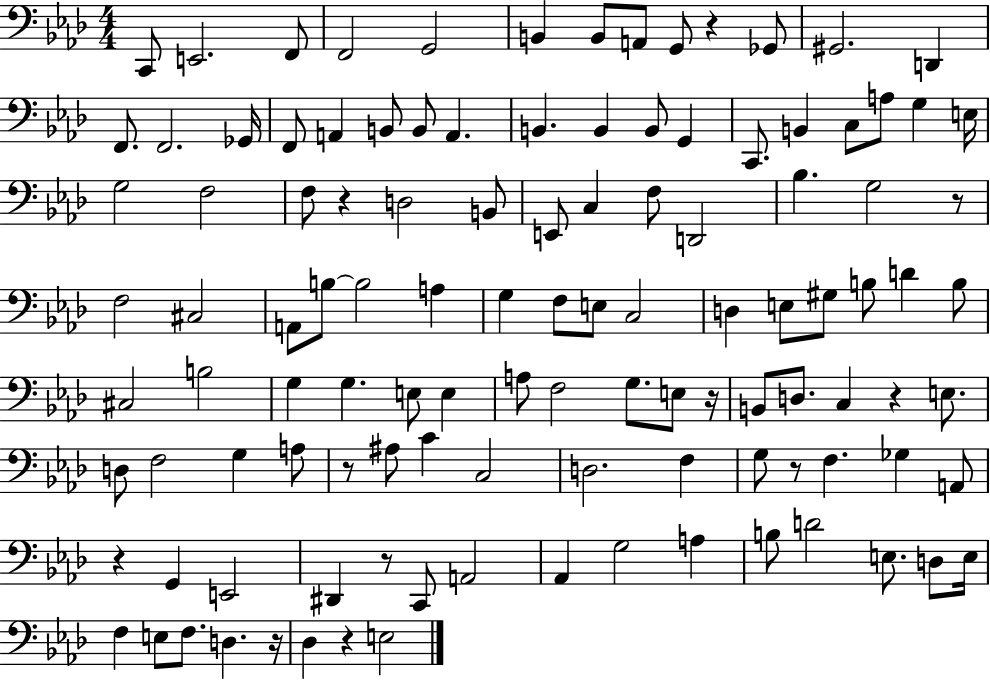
C2/e E2/h. F2/e F2/h G2/h B2/q B2/e A2/e G2/e R/q Gb2/e G#2/h. D2/q F2/e. F2/h. Gb2/s F2/e A2/q B2/e B2/e A2/q. B2/q. B2/q B2/e G2/q C2/e. B2/q C3/e A3/e G3/q E3/s G3/h F3/h F3/e R/q D3/h B2/e E2/e C3/q F3/e D2/h Bb3/q. G3/h R/e F3/h C#3/h A2/e B3/e B3/h A3/q G3/q F3/e E3/e C3/h D3/q E3/e G#3/e B3/e D4/q B3/e C#3/h B3/h G3/q G3/q. E3/e E3/q A3/e F3/h G3/e. E3/e R/s B2/e D3/e. C3/q R/q E3/e. D3/e F3/h G3/q A3/e R/e A#3/e C4/q C3/h D3/h. F3/q G3/e R/e F3/q. Gb3/q A2/e R/q G2/q E2/h D#2/q R/e C2/e A2/h Ab2/q G3/h A3/q B3/e D4/h E3/e. D3/e E3/s F3/q E3/e F3/e. D3/q. R/s Db3/q R/q E3/h